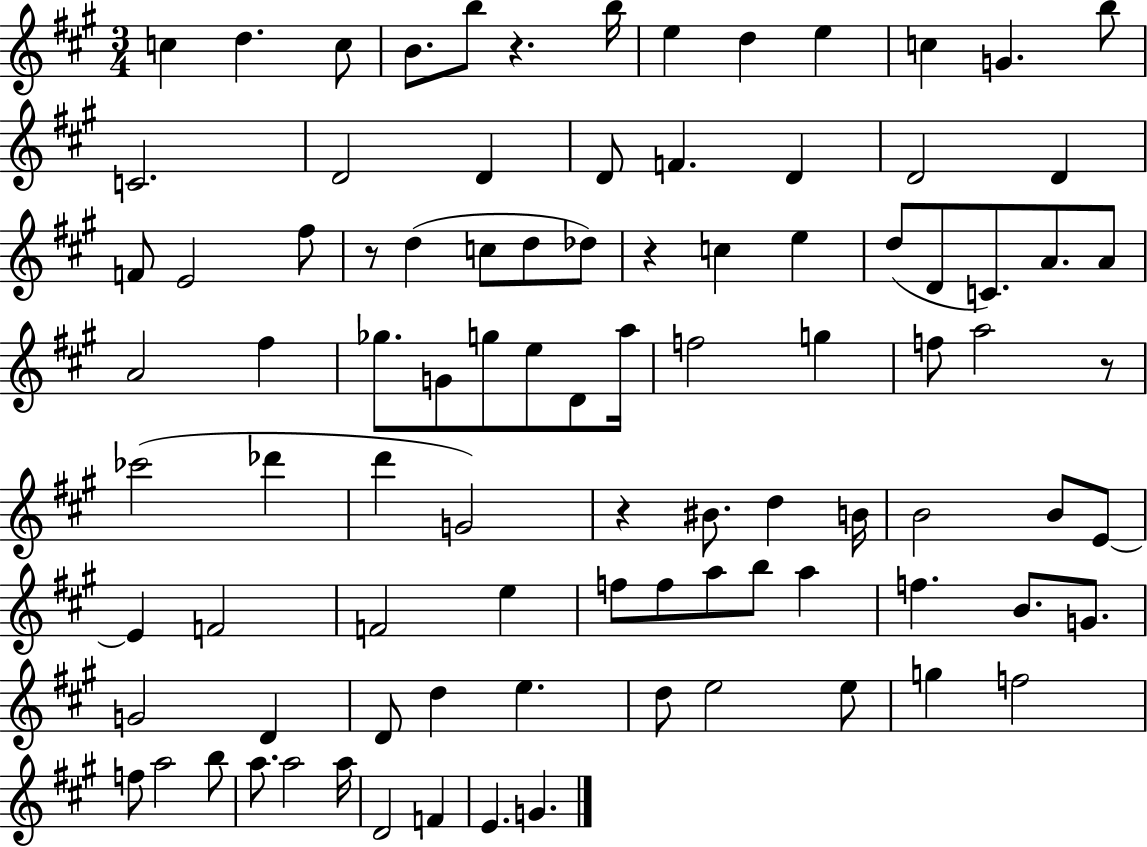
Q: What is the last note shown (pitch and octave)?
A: G4